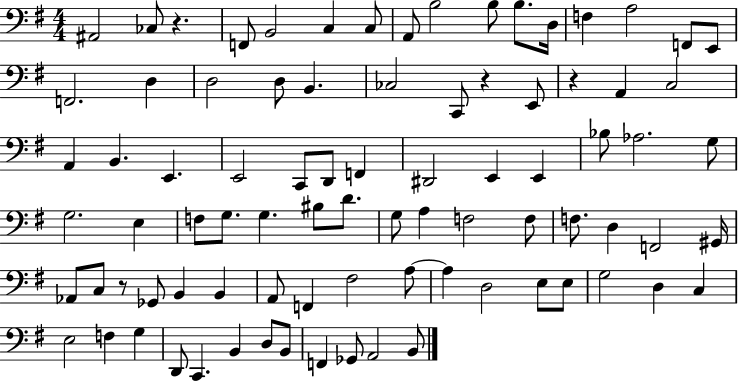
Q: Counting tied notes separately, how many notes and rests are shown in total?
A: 85